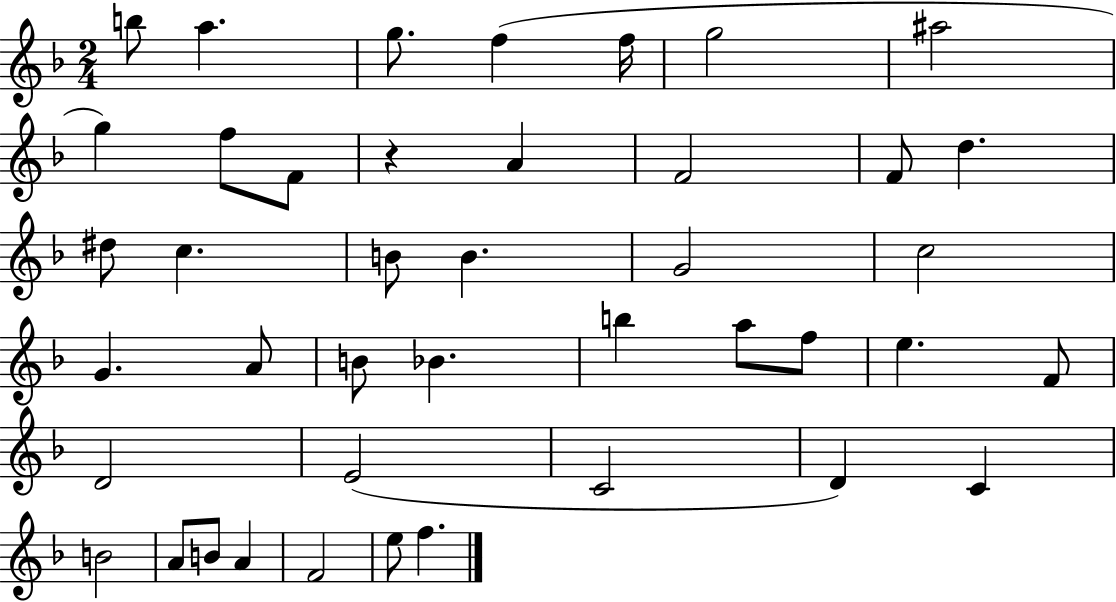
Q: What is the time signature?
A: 2/4